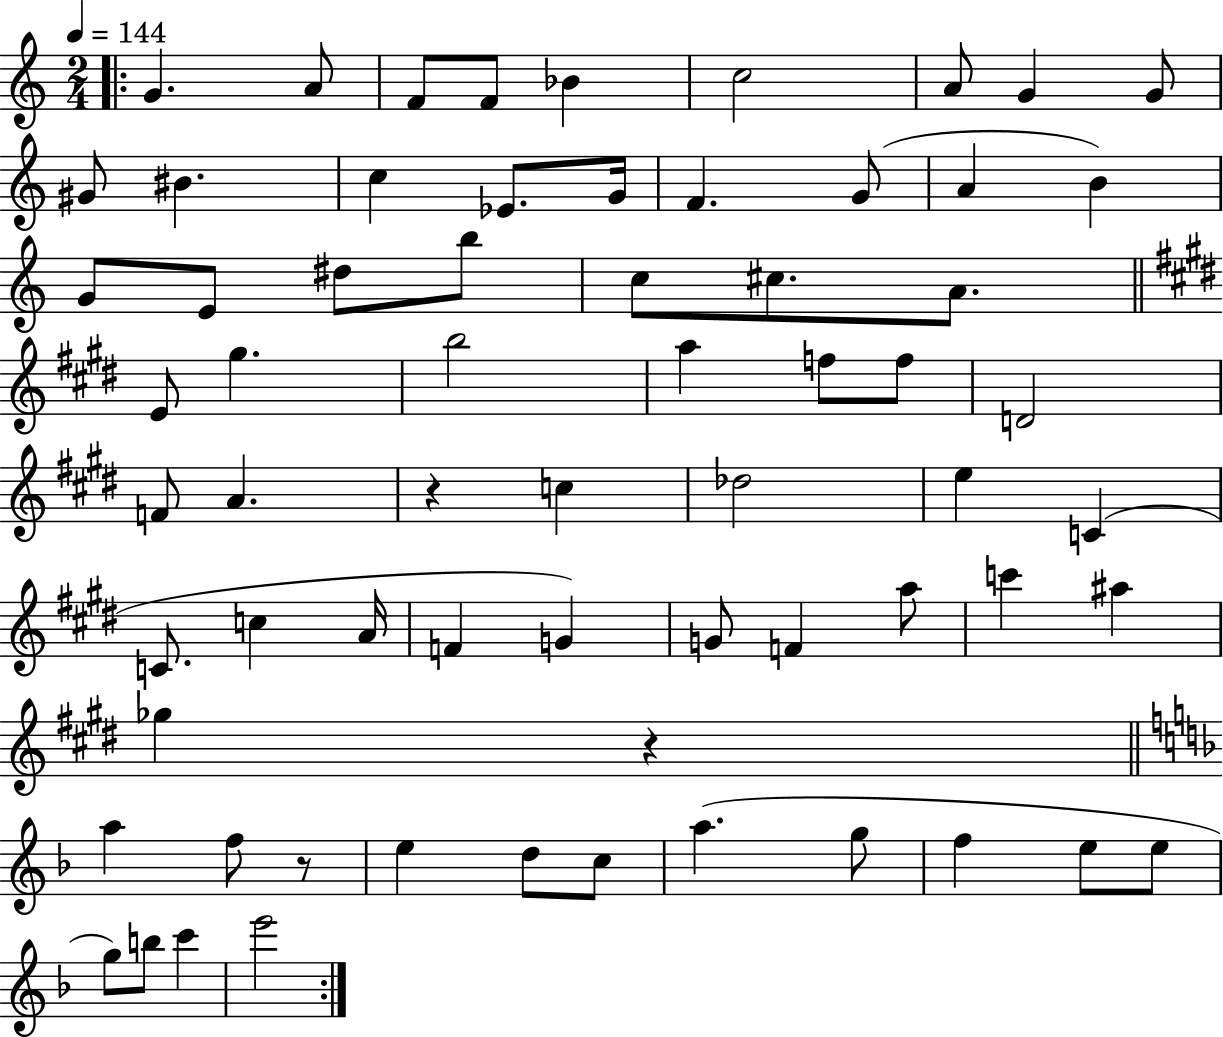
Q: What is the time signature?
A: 2/4